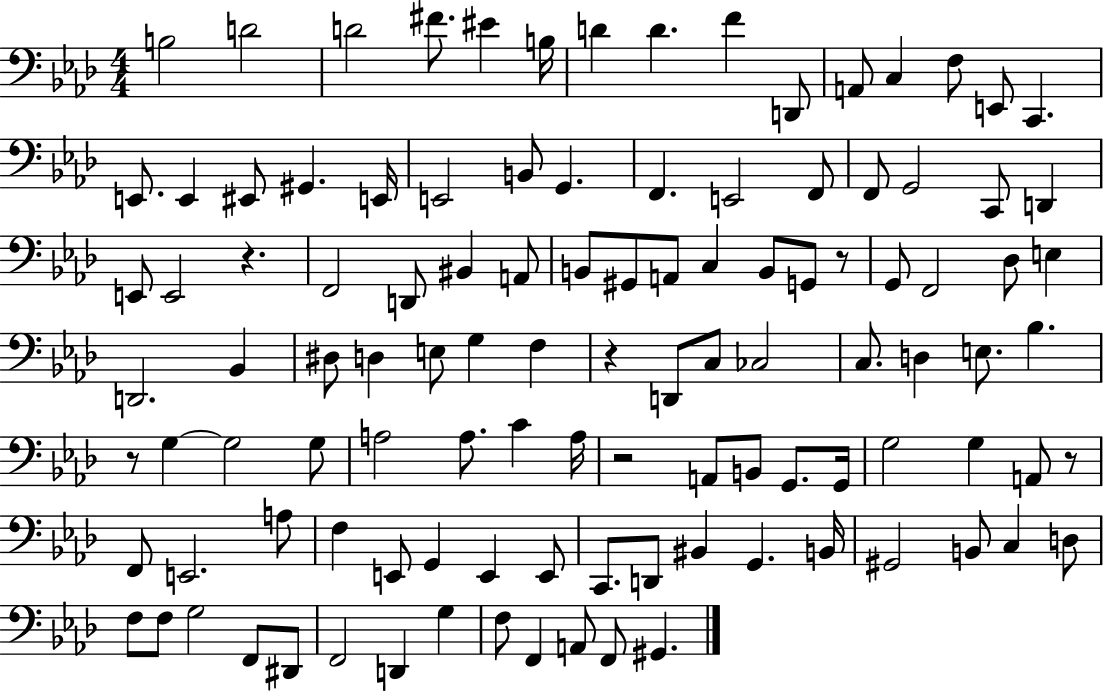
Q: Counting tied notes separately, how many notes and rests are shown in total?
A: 110